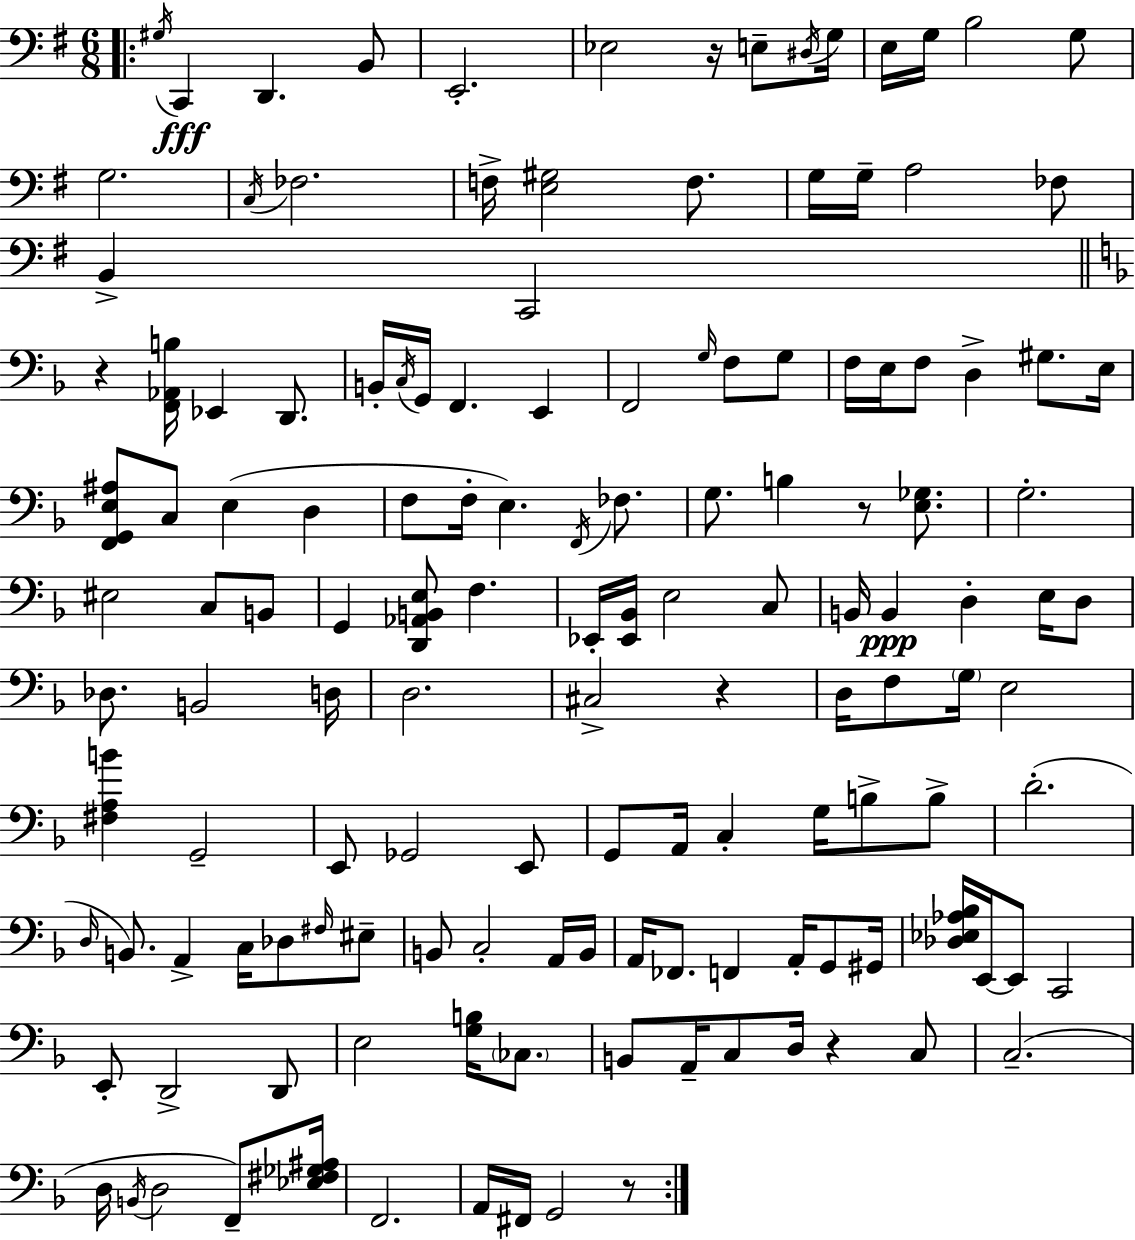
{G#3/s} C2/q D2/q. B2/e E2/h. Eb3/h R/s E3/e {D#3/s} G3/s E3/s G3/s B3/h G3/e G3/h. {C3/s} Fb3/h. F3/s [E3,G#3]/h F3/e. G3/s G3/s A3/h Fb3/e B2/q C2/h R/q [F2,Ab2,B3]/s Eb2/q D2/e. B2/s {C3/s} G2/s F2/q. E2/q F2/h {G3/s} F3/e G3/e F3/s E3/s F3/e D3/q G#3/e. E3/s [F2,G2,E3,A#3]/e C3/e E3/q D3/q F3/e F3/s E3/q. {F2/s} Fb3/e. G3/e. B3/q R/e [E3,Gb3]/e. G3/h. E#3/h C3/e B2/e G2/q [D2,Ab2,B2,E3]/e F3/q. Eb2/s [Eb2,Bb2]/s E3/h C3/e B2/s B2/q D3/q E3/s D3/e Db3/e. B2/h D3/s D3/h. C#3/h R/q D3/s F3/e G3/s E3/h [F#3,A3,B4]/q G2/h E2/e Gb2/h E2/e G2/e A2/s C3/q G3/s B3/e B3/e D4/h. {D3/s} B2/e. A2/q C3/s Db3/e {F#3/s} E#3/e B2/e C3/h A2/s B2/s A2/s Fb2/e. F2/q A2/s G2/e G#2/s [Db3,Eb3,Ab3,Bb3]/s E2/s E2/e C2/h E2/e D2/h D2/e E3/h [G3,B3]/s Cb3/e. B2/e A2/s C3/e D3/s R/q C3/e C3/h. D3/s {B2/s} D3/h F2/e [Eb3,F#3,Gb3,A#3]/s F2/h. A2/s F#2/s G2/h R/e